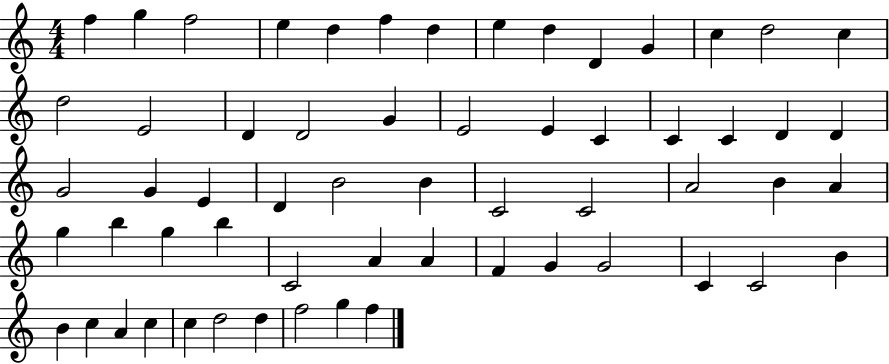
X:1
T:
M:4/4
L:1/8
K:C
f2 g2 f4 | e2 d2 f2 d2 | e2 d2 D2 G2 | c2 d4 c2 |
d4 E4 | D2 D4 G2 | E4 E2 C2 | C2 C2 D2 D2 |
G4 G2 E2 | D2 B4 B2 | C4 C4 | A4 B2 A2 |
g2 b2 g2 b2 | C4 A2 A2 | F2 G2 G4 | C2 C4 B2 |
B2 c2 A2 c2 | c2 d4 d2 | f4 g2 f2 |]